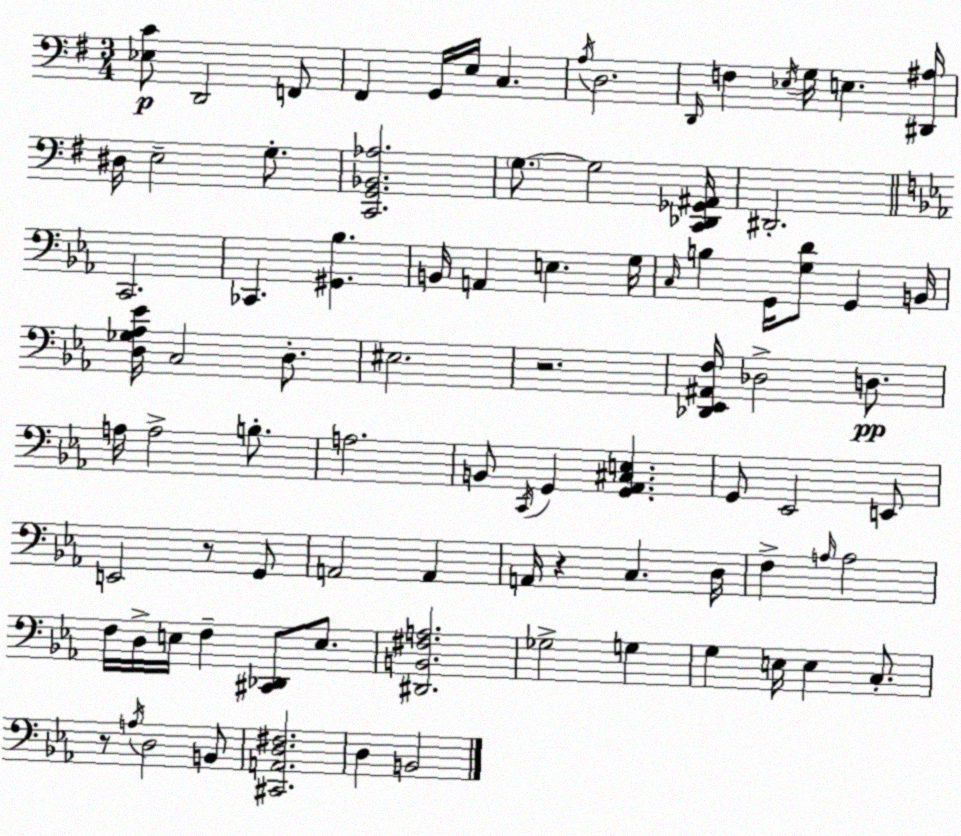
X:1
T:
M:3/4
L:1/8
K:Em clef=bass
!p![_E,C] D,,4 =F,, | F,,2 G,,/2 E,/2 C,3 | {/A,/2} D,6 | {D,,/2} =F,2 {/_E,/2} G,/2 =E,3 [^D,,^A,]/2 |
^D,/2 !tenuto!E,4 .G,3/2 | [C,,G,,_B,,_A,]6 | G,3/2- G,4 [C,,_D,,_G,,^A,,]/2 | .^D,,6 ||
K:Eb clef=bass
C,,6 | _C,,3 [^G,,B,]3 | =B,,/2 =A,,2 =E,3 G,/2 | {C,/2} =B,2 G,,/2 [G,D] G,,2 =B,,/2 |
[D,_G,A,E]/2 C,4 .D,3/2 | ^E,6 | z6 | [_D,,E,,^A,,F,]/2 !accent!_D,4 !pp!=D,3/2 |
=A,/2 !accent!=A,4 .=B,3/2 | =A,6 | =B,, {/C,,/2} G,,2 [G,,A,,^C,=E,]3 | G,, E,,4 =E,, |
=E,,4 z G,, | =A,,4 =A,,2 | =A,,/2 z2 C,3 D,/2 | !accent!F,2 {=A,/2} =A,4 |
F,/2 !accent!D,/2 =E,/2 !tenuto!F,2 [^C,,_D,,] =E,3/2 | [^D,,=B,,^F,=A,]6 | !accent!_G,4 =G,2 | G,2 =E,/2 =E,2 .C,3/2 |
z {/=A,/2} D,4 =B,, | [^C,,=A,,D,^F,]6 | D,2 =B,,4 |]